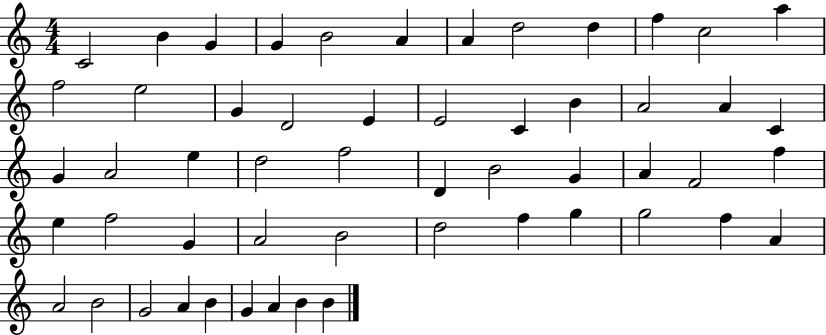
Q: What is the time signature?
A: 4/4